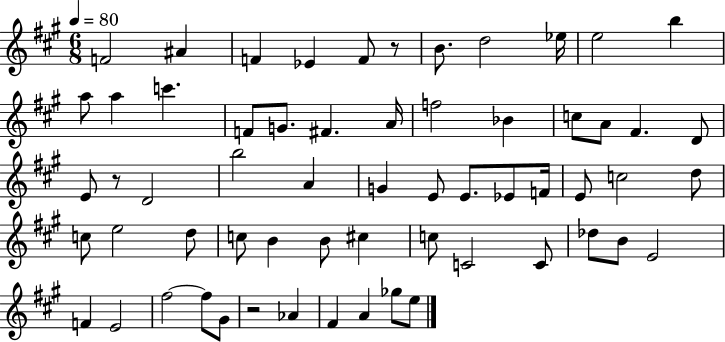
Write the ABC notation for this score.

X:1
T:
M:6/8
L:1/8
Q:1/4=80
K:A
=F4 ^A2 | =F2 _E2 =F z | B3/2 d4 _e/2 | e4 b2 |
a a2 =c'3 | =F =G3/2 ^F3 A/2 | =f4 _B2 | =c A F3 D |
E z D4 | b4 A2 | =G2 E E3/2 _E =F/2 | E =c4 d |
=c e4 d | =c B2 B ^c2 | =c =C4 =C | _d B E4 |
=F2 E4 | f4- f G | z4 _A2 | F2 A2 _g e |]